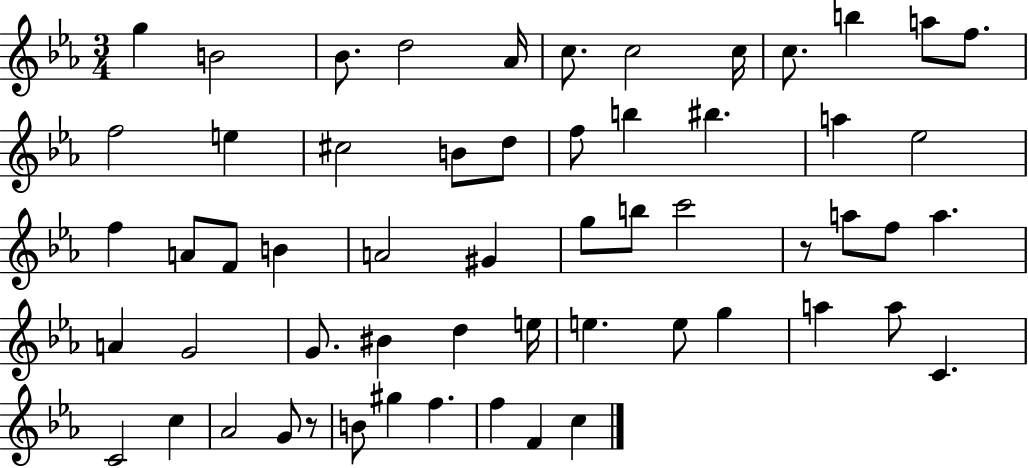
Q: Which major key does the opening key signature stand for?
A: Eb major